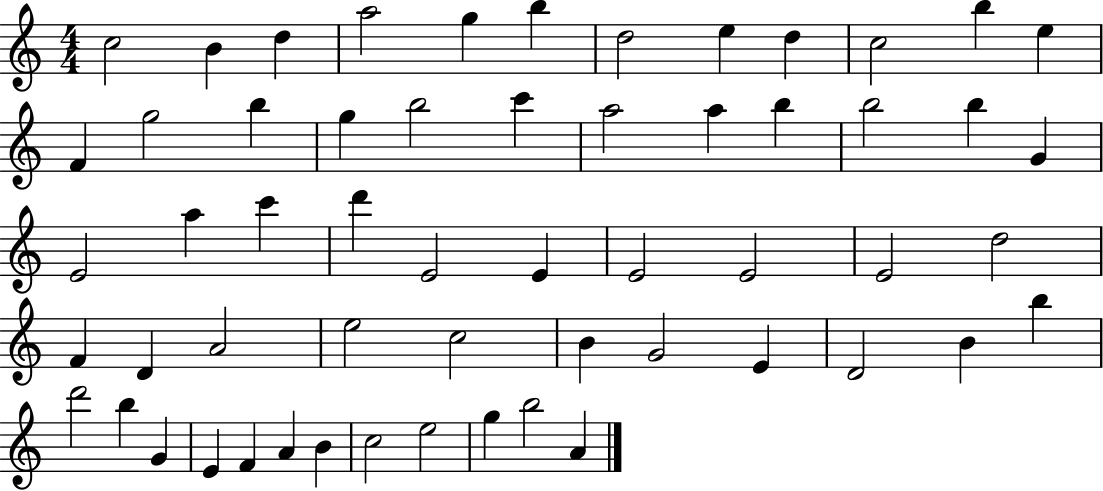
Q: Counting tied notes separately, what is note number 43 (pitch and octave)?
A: D4